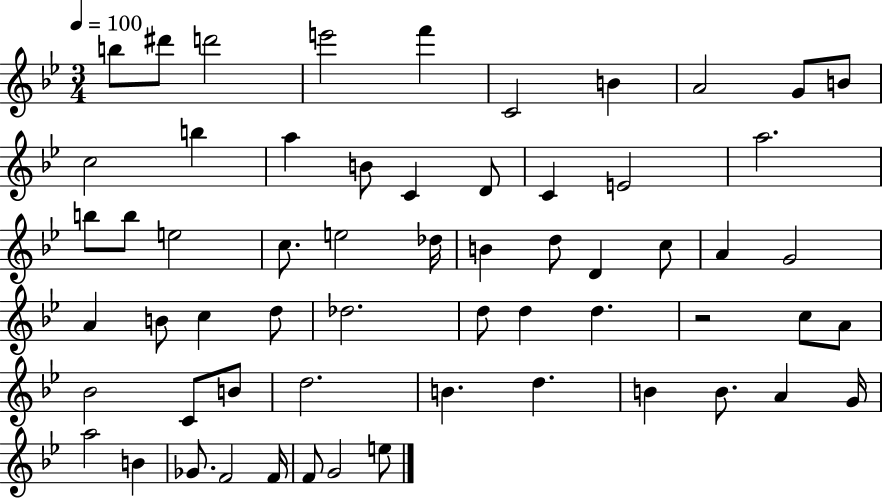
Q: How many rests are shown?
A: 1